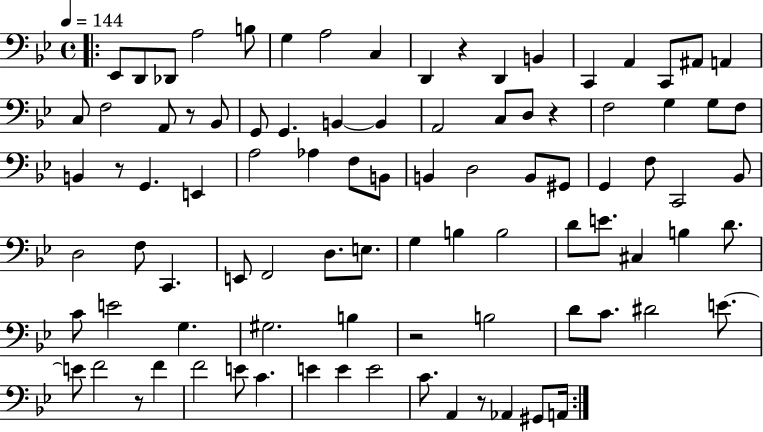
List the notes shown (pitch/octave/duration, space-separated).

Eb2/e D2/e Db2/e A3/h B3/e G3/q A3/h C3/q D2/q R/q D2/q B2/q C2/q A2/q C2/e A#2/e A2/q C3/e F3/h A2/e R/e Bb2/e G2/e G2/q. B2/q B2/q A2/h C3/e D3/e R/q F3/h G3/q G3/e F3/e B2/q R/e G2/q. E2/q A3/h Ab3/q F3/e B2/e B2/q D3/h B2/e G#2/e G2/q F3/e C2/h Bb2/e D3/h F3/e C2/q. E2/e F2/h D3/e. E3/e. G3/q B3/q B3/h D4/e E4/e. C#3/q B3/q D4/e. C4/e E4/h G3/q. G#3/h. B3/q R/h B3/h D4/e C4/e. D#4/h E4/e. E4/e F4/h R/e F4/q F4/h E4/e C4/q. E4/q E4/q E4/h C4/e. A2/q R/e Ab2/q G#2/e A2/s